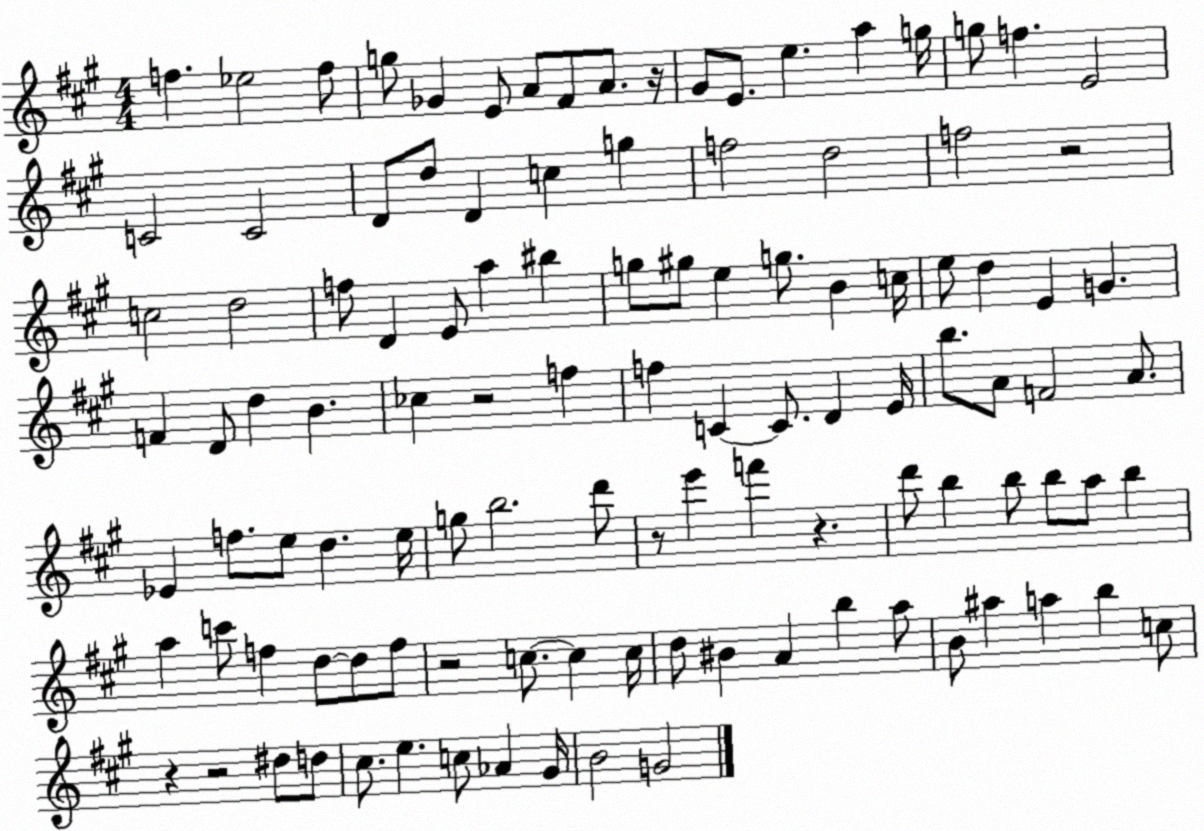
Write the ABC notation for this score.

X:1
T:
M:4/4
L:1/8
K:A
=f3 _e4 =f | =g _G2 E A F A3/2 z/2 | G E3/2 e3 a2 =g/2 | =g =f3 E4 |
=C4 =C4 | D d D2 =c2 =g2 | =f4 d4 | =f4 z4 |
=c4 d4 | =f D2 E a2 ^b2 | =g ^g e2 =g3/2 B2 =c/2 | e d2 E2 =G3 |
=F2 D d2 B3 | _c2 z4 =f2 | =f2 =C2- =C3/2 D2 E/2 | b3/2 A =F4 A3/2 |
_E2 =f3/2 =e d3 =e/2 | =g b6 d' | z e'2 =f'2 z3 | d' b2 b b a b2 |
a2 =c' =f2 d- d =f | z4 =c3/2- =c2 =c/2 | d ^B2 A2 =b2 a | B ^a2 =a2 b2 =c |
z2 z4 ^d =d | c3/2 e3 =c _A2 G/2 | B4 =G4 |]